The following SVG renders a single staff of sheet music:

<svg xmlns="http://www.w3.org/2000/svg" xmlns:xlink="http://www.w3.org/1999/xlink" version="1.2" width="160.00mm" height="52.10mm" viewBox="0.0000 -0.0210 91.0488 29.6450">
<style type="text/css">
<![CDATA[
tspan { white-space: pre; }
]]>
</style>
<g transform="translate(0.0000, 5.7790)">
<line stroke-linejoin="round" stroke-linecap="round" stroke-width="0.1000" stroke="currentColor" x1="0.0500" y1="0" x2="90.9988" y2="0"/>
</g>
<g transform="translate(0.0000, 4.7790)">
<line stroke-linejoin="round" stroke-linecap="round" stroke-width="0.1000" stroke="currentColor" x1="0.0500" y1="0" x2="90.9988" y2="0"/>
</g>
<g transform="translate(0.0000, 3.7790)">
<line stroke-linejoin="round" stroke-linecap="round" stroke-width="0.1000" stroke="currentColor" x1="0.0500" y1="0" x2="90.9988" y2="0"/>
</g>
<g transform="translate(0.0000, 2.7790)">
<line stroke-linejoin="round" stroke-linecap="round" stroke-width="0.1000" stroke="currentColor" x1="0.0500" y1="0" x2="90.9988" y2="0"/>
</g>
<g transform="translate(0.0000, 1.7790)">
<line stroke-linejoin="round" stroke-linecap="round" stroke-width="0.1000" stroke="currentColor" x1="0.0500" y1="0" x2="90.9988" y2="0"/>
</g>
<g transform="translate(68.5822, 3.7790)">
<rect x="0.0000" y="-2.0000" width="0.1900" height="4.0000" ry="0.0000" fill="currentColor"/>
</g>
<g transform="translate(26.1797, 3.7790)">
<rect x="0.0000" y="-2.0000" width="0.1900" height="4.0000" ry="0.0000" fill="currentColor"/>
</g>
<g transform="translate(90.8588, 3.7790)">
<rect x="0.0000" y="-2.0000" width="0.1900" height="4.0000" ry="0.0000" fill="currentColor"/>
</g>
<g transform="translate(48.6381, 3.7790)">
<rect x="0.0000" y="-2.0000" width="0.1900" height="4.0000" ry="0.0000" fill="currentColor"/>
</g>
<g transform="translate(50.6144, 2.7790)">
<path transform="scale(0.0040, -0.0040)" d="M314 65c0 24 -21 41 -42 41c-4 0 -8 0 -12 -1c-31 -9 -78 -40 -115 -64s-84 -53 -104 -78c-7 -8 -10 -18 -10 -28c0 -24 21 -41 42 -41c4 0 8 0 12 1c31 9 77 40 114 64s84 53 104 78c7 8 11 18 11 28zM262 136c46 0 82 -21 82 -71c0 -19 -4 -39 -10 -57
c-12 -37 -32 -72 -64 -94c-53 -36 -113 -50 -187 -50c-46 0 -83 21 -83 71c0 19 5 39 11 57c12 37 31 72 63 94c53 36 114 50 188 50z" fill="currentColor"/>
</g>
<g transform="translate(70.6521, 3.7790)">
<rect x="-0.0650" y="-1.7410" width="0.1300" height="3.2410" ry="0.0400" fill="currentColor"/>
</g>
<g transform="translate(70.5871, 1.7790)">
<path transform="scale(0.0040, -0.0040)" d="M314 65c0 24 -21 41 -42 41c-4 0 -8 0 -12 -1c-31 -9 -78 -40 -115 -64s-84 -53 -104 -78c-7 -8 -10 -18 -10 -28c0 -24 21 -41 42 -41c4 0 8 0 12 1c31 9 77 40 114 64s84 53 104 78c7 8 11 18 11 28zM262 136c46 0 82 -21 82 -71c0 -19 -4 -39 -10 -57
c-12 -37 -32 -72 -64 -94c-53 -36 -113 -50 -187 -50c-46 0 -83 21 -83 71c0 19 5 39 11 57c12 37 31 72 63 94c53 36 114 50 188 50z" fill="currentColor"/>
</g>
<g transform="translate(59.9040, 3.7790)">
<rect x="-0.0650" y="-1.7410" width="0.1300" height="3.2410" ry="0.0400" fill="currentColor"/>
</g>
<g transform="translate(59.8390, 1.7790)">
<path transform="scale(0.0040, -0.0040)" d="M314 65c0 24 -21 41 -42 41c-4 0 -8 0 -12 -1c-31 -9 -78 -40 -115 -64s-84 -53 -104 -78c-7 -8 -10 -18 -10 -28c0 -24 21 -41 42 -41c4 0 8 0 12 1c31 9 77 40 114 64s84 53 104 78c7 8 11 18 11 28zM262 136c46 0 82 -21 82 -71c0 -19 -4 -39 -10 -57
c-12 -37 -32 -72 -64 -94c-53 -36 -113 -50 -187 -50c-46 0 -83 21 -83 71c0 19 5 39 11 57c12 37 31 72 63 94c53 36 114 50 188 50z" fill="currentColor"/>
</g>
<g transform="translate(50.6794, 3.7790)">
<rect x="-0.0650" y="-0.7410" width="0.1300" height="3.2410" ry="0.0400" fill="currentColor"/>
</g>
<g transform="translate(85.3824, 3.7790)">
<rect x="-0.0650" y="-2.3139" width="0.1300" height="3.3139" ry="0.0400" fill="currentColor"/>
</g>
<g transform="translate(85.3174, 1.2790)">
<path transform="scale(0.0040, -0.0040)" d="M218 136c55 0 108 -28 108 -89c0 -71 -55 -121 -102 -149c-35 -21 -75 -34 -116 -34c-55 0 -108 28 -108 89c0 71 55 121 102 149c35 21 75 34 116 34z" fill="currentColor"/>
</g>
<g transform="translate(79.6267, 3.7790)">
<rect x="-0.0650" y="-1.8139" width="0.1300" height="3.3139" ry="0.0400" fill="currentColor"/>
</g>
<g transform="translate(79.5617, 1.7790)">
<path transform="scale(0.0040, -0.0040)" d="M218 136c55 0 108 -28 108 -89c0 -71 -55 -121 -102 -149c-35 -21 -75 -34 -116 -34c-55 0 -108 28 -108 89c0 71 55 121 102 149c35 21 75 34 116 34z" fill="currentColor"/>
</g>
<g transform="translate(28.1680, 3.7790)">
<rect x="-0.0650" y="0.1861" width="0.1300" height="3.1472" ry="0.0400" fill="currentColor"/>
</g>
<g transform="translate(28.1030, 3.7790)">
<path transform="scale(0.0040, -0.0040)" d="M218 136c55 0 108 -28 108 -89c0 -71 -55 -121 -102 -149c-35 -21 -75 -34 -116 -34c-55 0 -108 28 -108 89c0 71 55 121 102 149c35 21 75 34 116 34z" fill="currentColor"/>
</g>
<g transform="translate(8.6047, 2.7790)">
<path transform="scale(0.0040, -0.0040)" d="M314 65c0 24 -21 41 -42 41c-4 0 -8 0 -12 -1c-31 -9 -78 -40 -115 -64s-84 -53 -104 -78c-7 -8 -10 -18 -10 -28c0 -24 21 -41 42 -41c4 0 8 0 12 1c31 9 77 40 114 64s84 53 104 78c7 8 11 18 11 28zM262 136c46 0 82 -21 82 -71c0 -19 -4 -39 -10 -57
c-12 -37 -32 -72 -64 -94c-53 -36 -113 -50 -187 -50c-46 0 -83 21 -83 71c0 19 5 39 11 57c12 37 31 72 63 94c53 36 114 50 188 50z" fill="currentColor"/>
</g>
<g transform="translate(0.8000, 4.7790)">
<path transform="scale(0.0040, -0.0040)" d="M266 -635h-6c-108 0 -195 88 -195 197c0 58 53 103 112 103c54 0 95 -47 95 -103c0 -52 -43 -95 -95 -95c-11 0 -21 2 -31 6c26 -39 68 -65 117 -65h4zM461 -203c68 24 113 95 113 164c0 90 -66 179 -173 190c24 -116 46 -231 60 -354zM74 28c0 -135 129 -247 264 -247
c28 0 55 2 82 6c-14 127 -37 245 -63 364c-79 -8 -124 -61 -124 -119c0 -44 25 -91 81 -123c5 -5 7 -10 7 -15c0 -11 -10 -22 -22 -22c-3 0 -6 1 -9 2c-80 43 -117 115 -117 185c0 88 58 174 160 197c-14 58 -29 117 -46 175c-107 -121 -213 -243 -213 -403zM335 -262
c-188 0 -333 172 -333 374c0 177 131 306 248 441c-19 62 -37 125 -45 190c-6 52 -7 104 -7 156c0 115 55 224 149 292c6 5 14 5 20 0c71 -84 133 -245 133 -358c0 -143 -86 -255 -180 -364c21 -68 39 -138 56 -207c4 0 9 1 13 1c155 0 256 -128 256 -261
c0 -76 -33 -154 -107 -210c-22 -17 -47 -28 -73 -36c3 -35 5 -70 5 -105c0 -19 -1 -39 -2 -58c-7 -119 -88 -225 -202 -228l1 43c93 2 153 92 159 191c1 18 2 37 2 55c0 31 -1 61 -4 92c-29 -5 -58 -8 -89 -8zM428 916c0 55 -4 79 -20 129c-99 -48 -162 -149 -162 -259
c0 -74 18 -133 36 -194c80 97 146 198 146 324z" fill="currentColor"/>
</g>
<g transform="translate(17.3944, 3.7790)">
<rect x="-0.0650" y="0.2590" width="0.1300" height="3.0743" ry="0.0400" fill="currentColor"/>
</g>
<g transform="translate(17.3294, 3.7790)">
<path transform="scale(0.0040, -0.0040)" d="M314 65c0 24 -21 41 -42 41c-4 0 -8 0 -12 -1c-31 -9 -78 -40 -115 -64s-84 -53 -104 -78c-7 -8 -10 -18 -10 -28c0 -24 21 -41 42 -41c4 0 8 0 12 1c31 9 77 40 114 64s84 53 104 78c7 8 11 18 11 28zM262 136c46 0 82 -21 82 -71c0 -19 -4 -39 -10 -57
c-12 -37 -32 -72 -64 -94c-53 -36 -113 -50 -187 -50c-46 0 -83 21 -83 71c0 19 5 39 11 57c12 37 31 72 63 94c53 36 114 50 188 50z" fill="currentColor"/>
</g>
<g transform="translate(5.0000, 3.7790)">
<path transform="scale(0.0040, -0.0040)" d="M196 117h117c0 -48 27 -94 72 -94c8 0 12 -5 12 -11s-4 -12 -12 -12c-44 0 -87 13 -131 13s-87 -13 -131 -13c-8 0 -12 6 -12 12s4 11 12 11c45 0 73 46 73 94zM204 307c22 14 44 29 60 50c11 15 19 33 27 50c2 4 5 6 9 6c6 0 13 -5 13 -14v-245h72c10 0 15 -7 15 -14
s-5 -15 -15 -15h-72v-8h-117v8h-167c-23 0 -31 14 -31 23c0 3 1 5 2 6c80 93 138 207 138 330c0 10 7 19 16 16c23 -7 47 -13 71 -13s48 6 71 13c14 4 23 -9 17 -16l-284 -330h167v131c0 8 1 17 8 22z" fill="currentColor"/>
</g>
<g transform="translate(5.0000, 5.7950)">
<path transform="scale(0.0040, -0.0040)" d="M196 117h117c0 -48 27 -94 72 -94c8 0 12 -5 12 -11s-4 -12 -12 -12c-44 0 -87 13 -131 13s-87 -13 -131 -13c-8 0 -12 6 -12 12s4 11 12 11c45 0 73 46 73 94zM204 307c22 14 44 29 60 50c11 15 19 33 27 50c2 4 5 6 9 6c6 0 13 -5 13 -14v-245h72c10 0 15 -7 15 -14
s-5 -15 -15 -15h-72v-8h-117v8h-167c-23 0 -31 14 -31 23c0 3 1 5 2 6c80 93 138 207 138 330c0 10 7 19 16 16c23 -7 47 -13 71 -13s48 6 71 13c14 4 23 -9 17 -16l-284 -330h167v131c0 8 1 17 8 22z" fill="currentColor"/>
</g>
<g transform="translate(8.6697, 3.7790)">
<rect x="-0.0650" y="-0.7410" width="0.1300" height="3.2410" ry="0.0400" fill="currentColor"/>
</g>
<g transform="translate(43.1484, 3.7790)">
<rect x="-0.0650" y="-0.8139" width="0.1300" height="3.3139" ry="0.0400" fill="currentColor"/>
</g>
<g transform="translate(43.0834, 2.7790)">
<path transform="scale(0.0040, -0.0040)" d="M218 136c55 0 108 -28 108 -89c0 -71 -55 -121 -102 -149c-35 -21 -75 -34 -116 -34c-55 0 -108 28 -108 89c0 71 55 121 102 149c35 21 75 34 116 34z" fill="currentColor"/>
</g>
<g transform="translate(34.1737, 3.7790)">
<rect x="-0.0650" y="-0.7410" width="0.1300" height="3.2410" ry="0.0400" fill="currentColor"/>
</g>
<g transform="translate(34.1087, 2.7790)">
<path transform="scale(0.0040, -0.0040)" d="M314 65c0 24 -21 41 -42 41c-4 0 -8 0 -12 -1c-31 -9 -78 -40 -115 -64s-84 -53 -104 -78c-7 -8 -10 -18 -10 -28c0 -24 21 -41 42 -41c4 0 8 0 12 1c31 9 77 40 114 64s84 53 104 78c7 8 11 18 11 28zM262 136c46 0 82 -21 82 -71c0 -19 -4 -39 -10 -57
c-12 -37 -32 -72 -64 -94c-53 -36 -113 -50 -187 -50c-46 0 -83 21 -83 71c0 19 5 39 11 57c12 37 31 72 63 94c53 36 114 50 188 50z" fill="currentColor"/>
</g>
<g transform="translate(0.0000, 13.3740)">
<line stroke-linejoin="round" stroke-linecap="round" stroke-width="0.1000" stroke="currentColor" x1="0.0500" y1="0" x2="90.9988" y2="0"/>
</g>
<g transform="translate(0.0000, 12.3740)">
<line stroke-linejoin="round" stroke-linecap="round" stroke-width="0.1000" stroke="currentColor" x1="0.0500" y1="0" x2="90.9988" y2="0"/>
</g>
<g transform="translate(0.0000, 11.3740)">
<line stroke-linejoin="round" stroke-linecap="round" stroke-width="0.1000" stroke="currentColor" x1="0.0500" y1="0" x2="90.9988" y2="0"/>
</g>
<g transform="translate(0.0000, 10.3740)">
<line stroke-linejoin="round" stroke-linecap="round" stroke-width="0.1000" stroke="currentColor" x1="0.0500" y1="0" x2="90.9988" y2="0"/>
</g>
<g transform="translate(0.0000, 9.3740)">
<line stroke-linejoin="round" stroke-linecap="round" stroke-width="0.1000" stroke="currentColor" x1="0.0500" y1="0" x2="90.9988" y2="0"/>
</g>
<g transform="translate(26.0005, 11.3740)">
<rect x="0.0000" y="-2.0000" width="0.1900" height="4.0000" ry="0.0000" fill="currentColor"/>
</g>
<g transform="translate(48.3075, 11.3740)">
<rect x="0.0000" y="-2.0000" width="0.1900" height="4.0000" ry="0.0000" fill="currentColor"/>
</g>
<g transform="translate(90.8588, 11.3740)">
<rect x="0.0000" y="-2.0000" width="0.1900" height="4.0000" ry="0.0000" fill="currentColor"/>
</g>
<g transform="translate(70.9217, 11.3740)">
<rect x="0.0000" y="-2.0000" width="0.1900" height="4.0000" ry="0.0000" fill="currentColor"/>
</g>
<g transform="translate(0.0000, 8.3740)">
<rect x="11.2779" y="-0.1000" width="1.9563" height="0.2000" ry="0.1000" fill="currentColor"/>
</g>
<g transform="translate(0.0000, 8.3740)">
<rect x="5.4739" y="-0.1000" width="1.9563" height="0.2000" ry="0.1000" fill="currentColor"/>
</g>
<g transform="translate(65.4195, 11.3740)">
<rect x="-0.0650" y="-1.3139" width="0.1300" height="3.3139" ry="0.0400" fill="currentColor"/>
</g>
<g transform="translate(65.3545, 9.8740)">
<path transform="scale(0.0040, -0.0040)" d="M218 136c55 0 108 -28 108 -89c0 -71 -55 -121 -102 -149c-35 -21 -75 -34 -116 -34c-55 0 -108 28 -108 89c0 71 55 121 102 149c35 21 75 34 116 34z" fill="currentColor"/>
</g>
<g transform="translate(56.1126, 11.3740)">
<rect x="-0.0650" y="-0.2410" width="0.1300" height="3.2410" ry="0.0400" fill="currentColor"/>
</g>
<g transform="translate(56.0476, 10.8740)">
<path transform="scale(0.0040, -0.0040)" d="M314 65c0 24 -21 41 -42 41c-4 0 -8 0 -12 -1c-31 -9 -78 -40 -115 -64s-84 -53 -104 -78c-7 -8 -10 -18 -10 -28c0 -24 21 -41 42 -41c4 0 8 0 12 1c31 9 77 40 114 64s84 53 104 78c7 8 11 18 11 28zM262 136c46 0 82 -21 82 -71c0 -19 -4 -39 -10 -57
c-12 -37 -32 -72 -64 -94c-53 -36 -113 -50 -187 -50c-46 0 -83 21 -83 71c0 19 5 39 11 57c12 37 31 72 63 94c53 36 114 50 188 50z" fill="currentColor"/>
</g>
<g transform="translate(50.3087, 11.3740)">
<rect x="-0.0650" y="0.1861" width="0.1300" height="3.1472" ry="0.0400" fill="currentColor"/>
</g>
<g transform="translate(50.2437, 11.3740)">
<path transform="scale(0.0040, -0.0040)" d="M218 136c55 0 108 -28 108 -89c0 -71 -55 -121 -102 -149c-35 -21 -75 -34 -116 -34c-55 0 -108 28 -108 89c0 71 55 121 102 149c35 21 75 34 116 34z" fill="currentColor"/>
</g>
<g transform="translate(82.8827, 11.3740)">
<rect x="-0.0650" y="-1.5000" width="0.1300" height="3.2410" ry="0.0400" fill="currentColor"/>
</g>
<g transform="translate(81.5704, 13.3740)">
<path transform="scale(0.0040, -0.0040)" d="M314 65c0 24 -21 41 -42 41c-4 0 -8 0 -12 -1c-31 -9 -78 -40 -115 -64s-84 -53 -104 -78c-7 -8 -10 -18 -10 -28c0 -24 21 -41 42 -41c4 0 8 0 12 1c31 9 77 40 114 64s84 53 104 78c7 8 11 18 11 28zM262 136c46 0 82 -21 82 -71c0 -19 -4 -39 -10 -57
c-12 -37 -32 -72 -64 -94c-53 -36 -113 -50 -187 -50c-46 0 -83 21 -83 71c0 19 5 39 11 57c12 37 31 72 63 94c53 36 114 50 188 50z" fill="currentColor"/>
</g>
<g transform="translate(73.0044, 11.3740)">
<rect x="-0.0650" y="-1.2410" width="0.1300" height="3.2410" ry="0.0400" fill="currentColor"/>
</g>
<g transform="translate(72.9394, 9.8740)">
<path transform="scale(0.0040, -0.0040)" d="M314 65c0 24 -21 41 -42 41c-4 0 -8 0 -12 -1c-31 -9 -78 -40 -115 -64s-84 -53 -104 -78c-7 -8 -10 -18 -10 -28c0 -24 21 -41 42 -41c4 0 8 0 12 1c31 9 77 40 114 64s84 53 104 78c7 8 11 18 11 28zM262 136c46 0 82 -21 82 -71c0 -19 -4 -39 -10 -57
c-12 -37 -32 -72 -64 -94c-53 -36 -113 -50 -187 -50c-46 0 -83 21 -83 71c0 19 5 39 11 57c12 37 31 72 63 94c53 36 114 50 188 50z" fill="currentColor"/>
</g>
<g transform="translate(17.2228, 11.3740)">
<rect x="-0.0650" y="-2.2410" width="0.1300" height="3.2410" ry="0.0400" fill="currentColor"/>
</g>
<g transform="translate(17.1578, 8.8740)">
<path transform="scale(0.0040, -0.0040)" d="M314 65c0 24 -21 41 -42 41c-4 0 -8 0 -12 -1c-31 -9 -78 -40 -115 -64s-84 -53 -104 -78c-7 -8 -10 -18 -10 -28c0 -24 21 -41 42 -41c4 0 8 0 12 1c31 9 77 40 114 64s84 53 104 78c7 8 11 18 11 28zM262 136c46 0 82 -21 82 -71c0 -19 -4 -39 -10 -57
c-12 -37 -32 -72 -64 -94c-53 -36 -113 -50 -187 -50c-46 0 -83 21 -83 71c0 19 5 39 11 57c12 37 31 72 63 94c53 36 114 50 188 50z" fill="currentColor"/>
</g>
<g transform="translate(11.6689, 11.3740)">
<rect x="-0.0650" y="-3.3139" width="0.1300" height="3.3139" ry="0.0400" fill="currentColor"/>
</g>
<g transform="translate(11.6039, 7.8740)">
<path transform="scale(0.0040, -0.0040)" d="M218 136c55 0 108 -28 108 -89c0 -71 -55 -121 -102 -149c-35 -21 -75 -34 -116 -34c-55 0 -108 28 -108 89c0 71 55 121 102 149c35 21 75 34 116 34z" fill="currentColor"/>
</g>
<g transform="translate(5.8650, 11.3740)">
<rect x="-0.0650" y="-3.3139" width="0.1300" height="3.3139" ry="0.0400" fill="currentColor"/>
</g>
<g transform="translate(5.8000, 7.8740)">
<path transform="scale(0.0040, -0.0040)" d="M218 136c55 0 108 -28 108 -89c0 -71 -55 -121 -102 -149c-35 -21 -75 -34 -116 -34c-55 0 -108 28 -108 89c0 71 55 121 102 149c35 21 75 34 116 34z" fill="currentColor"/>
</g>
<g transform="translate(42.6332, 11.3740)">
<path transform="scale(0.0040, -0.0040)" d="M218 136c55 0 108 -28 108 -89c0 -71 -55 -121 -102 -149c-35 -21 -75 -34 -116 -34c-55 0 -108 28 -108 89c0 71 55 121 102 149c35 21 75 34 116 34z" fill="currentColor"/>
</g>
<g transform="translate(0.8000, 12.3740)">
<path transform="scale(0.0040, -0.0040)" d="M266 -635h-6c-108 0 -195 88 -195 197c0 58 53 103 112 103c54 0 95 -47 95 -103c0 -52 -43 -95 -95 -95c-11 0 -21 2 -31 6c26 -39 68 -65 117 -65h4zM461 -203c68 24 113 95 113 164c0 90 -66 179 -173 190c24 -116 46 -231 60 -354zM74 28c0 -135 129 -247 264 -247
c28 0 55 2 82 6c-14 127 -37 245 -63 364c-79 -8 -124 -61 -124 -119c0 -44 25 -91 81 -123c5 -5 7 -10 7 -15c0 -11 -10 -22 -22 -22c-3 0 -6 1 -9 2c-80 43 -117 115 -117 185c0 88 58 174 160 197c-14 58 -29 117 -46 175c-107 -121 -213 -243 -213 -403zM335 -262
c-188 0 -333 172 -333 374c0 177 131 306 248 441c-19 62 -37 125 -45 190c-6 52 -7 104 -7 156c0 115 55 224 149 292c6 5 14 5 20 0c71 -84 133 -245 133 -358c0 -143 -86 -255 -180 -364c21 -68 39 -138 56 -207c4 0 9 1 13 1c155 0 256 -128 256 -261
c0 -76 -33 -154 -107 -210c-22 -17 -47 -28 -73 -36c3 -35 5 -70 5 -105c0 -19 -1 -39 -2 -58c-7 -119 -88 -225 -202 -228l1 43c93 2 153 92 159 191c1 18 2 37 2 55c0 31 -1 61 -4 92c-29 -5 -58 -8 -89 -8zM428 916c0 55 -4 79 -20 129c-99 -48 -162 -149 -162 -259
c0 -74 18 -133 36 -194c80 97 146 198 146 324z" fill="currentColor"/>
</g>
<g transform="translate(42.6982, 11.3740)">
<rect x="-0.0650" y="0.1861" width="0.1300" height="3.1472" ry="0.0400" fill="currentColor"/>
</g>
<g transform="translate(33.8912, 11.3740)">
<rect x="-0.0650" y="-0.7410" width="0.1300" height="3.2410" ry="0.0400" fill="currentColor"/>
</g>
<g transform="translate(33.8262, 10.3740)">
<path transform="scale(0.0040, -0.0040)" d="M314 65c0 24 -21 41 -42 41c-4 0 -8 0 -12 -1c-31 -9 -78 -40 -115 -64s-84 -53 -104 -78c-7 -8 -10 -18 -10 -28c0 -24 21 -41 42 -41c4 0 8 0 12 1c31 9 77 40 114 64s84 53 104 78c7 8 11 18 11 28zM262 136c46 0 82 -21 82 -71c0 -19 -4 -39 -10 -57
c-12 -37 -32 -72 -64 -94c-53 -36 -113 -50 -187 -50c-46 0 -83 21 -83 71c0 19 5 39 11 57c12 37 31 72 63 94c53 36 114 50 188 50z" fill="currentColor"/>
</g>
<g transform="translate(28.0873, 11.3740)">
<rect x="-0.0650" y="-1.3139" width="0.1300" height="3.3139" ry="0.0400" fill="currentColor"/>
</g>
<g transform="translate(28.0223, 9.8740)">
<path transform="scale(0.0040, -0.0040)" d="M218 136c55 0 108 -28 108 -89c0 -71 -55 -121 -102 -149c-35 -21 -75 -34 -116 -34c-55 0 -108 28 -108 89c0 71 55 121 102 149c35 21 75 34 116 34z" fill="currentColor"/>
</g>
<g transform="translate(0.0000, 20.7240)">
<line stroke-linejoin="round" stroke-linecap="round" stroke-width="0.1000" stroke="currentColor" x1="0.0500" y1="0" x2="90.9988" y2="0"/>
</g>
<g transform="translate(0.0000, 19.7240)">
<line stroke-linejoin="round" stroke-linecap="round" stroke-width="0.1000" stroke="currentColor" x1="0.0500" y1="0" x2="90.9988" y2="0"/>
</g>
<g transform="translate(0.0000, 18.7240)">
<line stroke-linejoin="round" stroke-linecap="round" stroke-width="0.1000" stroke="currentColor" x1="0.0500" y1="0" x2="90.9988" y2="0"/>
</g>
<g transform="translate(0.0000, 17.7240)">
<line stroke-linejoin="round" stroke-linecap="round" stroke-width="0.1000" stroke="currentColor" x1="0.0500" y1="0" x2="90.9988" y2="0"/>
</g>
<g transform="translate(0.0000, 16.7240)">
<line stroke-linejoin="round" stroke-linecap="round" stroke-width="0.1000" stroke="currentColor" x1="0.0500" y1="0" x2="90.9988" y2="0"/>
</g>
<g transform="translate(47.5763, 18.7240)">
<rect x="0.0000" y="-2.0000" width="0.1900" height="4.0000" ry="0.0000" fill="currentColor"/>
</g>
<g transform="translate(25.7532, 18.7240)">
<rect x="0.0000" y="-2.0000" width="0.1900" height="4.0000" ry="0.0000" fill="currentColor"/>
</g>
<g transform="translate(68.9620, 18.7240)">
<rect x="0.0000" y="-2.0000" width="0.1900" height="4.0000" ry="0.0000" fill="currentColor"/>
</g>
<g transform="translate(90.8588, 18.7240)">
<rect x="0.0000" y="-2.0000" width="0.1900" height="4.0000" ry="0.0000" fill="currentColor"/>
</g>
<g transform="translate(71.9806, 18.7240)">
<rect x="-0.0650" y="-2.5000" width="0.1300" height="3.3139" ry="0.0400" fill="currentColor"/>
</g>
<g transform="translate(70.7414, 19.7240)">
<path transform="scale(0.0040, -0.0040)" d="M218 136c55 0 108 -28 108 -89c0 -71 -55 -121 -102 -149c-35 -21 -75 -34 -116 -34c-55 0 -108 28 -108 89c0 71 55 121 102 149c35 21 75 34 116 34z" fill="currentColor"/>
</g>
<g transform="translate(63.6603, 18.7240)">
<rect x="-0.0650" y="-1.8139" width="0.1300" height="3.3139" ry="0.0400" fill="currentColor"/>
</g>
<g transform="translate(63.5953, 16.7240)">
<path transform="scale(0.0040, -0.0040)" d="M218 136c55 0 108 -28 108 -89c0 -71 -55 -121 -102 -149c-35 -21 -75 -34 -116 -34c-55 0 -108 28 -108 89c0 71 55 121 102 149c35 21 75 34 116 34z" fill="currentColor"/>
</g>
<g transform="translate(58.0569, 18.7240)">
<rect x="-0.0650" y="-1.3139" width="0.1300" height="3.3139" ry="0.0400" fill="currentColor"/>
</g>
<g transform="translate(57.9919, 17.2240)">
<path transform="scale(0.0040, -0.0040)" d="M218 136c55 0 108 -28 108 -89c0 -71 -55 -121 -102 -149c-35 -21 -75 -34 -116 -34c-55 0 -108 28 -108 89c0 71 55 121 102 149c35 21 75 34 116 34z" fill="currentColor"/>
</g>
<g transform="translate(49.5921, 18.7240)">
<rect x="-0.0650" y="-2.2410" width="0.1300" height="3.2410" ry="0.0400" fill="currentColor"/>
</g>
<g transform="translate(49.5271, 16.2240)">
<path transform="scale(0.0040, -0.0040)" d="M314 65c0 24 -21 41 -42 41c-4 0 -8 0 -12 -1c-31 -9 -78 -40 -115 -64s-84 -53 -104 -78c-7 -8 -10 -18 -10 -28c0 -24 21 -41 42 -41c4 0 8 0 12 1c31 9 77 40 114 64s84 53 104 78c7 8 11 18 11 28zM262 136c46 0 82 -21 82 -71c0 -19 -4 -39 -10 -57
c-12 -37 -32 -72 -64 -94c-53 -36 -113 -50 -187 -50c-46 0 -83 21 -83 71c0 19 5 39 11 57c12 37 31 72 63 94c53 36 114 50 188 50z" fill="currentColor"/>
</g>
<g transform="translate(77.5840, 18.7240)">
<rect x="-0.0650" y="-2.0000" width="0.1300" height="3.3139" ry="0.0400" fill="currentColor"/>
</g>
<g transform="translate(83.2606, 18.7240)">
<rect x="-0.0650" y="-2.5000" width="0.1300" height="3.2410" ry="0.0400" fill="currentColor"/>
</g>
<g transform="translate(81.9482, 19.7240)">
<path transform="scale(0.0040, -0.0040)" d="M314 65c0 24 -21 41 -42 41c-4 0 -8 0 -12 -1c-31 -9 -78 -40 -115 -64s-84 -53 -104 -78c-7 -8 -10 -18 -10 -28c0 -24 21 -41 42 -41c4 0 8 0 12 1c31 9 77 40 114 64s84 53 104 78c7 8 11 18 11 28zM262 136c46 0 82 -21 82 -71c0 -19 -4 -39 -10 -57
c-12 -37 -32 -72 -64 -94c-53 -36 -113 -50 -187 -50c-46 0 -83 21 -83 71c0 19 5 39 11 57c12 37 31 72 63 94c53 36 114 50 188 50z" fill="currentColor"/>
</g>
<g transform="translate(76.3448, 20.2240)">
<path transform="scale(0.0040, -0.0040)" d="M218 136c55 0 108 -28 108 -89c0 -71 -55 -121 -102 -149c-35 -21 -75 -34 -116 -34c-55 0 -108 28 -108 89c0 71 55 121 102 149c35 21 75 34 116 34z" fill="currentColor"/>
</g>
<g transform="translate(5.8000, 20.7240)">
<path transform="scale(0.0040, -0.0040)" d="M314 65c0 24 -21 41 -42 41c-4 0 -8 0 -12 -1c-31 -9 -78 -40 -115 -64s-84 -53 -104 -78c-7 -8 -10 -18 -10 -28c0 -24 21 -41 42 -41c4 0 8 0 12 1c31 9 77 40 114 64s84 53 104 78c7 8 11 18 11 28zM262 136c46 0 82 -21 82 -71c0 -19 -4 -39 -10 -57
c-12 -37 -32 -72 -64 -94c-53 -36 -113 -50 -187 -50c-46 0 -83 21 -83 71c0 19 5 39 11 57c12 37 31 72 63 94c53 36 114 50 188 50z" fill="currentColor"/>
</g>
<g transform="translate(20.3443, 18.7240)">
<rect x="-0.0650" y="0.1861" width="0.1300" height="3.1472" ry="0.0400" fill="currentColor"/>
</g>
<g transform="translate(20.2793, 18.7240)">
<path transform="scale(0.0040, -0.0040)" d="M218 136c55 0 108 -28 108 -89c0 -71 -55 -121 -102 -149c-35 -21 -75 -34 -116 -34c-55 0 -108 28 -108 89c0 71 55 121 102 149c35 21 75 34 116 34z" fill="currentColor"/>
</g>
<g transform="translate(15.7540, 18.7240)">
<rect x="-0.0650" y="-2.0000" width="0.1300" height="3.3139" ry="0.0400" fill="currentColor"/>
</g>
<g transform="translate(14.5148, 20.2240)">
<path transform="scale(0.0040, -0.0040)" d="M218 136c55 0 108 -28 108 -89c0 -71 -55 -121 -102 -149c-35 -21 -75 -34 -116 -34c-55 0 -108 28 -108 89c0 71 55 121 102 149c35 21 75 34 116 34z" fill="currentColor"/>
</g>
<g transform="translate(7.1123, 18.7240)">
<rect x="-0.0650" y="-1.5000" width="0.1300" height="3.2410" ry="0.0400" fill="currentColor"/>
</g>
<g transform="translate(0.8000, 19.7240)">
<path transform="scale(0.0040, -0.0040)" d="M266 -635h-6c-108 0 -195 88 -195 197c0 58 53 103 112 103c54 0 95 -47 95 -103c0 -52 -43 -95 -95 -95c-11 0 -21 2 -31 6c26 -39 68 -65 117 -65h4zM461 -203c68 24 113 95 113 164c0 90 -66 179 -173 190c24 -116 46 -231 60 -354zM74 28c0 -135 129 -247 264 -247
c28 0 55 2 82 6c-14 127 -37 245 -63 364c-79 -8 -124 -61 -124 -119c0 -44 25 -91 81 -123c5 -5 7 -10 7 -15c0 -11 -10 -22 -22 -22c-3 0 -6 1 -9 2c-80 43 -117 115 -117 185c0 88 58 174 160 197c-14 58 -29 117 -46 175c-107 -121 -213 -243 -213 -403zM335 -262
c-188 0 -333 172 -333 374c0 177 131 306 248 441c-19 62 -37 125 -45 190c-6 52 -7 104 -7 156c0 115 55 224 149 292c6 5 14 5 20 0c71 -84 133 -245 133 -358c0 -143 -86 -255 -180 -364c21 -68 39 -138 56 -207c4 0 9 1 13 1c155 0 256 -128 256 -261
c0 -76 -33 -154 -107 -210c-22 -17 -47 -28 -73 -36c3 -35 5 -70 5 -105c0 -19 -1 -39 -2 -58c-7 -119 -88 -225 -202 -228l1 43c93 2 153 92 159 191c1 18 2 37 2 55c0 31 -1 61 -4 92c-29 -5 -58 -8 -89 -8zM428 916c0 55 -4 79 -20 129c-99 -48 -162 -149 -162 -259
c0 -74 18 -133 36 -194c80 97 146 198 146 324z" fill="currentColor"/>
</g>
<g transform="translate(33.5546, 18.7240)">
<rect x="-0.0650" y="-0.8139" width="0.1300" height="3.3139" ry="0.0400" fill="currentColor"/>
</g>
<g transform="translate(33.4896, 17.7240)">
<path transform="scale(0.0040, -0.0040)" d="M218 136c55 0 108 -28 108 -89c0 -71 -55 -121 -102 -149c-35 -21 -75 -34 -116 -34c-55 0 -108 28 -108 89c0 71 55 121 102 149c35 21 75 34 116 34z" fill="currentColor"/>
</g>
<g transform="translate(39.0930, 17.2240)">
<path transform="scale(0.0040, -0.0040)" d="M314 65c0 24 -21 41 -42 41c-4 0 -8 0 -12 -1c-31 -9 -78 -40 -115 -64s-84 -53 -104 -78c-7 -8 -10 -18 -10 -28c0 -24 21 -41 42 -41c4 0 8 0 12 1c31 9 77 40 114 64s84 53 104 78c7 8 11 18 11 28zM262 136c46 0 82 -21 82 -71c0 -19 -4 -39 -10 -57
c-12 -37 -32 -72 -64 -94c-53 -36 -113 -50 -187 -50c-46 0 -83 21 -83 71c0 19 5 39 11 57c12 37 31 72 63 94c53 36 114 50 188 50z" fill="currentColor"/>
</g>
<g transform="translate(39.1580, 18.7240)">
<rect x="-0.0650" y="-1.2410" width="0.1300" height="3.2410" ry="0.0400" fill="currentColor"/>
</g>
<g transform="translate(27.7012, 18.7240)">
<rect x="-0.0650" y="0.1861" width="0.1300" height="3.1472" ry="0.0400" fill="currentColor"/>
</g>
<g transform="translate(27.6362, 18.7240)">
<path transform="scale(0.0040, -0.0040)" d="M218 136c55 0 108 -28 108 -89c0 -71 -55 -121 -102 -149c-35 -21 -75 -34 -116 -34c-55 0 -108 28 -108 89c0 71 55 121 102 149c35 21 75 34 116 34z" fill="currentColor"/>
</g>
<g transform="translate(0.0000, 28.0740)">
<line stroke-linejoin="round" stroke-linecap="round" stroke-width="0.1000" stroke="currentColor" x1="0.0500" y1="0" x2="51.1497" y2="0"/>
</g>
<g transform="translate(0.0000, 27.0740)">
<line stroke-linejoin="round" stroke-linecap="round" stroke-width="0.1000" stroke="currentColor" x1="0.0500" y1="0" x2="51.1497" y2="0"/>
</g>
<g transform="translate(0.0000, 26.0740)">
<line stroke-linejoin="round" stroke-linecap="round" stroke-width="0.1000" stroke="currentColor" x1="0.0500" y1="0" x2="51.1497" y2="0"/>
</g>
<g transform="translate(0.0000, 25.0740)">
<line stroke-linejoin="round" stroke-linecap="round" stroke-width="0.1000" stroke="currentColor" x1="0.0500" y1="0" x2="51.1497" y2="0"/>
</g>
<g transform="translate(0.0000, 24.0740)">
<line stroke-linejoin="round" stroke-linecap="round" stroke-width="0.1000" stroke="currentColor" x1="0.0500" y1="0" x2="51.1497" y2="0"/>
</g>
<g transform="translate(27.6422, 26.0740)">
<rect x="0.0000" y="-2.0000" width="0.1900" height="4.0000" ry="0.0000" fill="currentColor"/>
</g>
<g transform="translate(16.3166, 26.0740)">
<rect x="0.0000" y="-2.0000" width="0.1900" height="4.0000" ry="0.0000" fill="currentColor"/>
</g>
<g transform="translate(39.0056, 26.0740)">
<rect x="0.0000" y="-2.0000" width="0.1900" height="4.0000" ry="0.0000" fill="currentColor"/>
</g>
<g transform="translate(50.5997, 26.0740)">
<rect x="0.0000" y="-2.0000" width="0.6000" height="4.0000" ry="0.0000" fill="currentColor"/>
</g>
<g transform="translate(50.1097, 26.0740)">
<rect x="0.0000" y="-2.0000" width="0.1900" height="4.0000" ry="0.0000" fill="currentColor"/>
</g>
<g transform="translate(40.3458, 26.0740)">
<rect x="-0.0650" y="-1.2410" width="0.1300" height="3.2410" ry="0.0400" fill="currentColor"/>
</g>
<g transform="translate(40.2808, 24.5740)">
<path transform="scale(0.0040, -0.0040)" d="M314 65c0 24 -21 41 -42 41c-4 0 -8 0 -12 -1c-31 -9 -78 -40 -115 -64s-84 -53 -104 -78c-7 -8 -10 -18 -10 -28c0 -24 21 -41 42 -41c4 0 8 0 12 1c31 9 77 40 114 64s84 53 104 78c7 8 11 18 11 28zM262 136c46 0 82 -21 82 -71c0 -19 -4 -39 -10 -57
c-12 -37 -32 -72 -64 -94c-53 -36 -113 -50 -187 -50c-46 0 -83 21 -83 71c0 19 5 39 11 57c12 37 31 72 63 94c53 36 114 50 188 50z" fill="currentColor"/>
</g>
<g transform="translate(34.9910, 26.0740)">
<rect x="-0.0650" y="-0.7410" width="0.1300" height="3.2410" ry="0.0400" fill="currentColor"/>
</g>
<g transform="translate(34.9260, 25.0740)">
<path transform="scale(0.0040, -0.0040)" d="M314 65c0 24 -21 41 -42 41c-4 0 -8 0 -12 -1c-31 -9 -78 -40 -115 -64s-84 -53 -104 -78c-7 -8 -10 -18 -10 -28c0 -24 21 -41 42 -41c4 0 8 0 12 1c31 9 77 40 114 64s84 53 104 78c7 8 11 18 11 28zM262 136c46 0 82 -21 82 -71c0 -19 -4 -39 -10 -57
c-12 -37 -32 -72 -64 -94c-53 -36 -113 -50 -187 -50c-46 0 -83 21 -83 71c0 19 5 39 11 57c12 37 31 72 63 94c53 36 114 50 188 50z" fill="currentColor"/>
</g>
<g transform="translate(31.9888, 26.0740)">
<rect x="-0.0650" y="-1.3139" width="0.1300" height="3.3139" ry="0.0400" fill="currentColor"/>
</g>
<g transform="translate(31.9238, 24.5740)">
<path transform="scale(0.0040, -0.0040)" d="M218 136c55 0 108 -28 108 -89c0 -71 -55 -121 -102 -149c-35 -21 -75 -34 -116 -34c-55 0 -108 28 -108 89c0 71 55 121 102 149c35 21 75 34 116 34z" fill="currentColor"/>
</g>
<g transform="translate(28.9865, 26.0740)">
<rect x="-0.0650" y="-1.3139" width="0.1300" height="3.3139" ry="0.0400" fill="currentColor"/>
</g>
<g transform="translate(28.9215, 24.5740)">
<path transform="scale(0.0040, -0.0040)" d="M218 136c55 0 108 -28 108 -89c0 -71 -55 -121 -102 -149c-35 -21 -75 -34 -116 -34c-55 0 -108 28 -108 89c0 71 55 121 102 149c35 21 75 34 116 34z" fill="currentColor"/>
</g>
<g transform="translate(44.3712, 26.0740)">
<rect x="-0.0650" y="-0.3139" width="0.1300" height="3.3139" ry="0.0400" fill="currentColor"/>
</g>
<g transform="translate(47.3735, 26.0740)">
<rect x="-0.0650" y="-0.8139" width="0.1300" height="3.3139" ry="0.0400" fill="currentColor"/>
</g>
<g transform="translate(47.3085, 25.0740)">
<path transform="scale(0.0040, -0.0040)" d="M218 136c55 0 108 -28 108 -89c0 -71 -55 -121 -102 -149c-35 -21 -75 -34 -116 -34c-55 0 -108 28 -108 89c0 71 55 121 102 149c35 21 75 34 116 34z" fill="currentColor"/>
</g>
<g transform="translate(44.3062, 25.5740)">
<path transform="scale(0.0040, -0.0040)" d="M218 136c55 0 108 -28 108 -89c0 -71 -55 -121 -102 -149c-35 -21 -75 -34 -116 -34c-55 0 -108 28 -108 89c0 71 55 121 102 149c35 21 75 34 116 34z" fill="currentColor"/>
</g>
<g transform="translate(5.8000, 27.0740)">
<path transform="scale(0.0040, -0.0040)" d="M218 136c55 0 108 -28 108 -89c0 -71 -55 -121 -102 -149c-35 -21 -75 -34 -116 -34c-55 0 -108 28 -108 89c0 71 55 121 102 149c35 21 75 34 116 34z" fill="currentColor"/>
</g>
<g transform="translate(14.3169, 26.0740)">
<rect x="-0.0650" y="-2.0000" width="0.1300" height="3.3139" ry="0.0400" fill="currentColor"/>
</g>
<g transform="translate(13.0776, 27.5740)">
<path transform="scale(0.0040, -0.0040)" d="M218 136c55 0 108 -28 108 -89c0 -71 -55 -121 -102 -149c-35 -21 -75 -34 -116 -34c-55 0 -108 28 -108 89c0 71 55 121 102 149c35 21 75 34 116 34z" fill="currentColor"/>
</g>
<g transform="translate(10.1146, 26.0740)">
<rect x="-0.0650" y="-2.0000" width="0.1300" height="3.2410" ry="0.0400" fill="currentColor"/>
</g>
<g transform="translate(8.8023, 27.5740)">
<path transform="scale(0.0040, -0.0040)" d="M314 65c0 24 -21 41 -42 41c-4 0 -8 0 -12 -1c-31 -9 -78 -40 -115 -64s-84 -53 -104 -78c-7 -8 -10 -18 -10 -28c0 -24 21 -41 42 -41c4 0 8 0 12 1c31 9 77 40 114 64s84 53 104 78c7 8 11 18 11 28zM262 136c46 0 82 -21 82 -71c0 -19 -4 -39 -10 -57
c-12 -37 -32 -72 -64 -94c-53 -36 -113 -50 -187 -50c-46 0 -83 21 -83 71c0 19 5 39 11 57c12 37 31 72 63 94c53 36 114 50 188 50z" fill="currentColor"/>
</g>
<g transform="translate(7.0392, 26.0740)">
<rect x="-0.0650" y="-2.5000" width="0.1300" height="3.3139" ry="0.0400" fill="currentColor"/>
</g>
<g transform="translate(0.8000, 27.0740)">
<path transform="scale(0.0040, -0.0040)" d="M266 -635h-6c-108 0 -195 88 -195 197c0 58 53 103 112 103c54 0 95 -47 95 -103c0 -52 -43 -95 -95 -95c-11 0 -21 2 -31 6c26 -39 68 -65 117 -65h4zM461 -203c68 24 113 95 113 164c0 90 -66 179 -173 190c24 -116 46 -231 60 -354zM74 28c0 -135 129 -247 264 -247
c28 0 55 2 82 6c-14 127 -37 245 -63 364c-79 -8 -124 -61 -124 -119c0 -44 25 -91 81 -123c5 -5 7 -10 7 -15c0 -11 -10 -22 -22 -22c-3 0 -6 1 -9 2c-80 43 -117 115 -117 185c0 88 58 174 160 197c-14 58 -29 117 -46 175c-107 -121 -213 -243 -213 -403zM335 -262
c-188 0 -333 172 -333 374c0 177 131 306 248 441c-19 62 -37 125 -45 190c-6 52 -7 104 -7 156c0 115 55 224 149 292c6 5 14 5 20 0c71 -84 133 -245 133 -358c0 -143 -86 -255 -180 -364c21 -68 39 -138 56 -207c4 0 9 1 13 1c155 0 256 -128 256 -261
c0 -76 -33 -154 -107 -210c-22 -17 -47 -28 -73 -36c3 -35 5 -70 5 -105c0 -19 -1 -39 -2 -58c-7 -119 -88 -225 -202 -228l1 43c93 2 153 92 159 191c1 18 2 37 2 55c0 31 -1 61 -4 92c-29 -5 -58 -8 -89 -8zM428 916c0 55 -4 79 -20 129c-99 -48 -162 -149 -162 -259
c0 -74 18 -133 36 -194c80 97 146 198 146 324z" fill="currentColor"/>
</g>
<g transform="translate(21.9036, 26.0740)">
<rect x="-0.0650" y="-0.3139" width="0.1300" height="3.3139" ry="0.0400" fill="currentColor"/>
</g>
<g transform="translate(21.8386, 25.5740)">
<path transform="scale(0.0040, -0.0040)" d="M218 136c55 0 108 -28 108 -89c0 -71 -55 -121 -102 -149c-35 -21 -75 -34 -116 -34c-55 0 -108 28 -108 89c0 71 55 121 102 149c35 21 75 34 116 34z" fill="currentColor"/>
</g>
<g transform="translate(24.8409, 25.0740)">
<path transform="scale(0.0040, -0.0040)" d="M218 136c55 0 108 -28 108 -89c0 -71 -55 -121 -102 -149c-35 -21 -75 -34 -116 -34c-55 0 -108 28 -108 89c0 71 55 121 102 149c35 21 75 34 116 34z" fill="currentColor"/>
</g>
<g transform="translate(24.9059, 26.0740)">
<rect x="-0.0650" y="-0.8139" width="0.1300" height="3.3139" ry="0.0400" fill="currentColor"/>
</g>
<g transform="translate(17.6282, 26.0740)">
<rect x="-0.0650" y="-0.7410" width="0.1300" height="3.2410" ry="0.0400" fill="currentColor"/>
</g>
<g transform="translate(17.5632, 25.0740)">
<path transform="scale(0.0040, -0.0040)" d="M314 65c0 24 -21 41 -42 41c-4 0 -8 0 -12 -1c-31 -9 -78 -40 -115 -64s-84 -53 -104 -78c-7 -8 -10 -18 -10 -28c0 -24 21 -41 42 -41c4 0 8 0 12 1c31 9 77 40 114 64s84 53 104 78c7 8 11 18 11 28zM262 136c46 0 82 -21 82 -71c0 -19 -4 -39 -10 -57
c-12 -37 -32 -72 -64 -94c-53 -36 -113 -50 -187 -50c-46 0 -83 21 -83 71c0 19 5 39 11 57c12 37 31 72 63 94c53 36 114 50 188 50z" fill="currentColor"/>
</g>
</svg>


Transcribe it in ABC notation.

X:1
T:
M:4/4
L:1/8
K:C
d4 B4 | B2 d4 d2 | d4 f4 | f4 f2 g2 |
b2 b2 g4 | e2 d4 B2 | B2 c4 e2 | e4 E4 |
E4 F2 B2 | B2 d2 e4 | g4 e2 f2 | G2 F2 G4 |
G2 F4 F2 | d4 c2 d2 | e2 e2 d4 | e4 c2 d2 |]